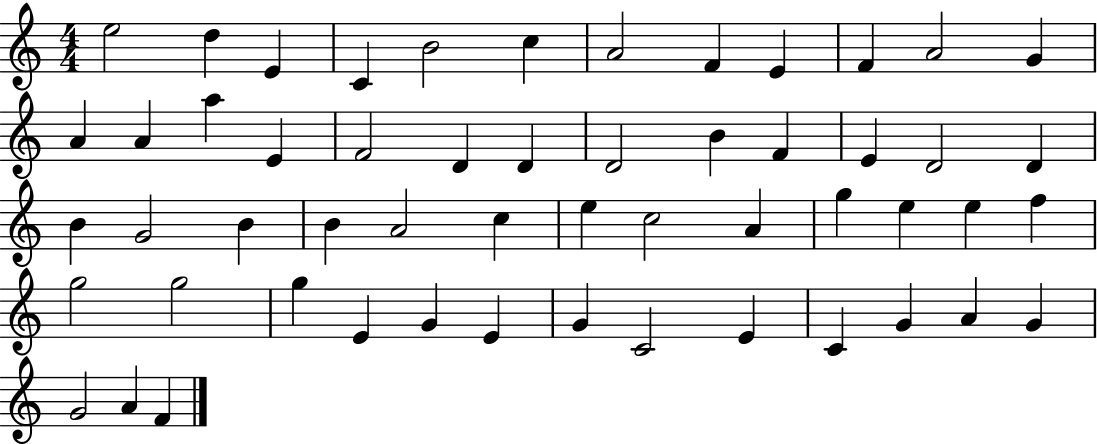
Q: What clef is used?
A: treble